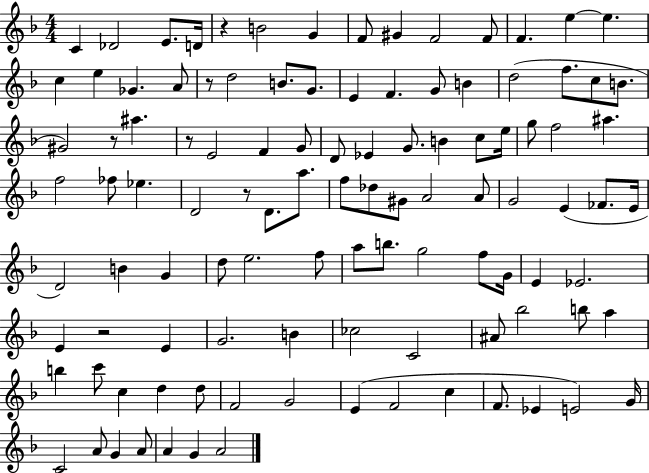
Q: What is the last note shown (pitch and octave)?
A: A4